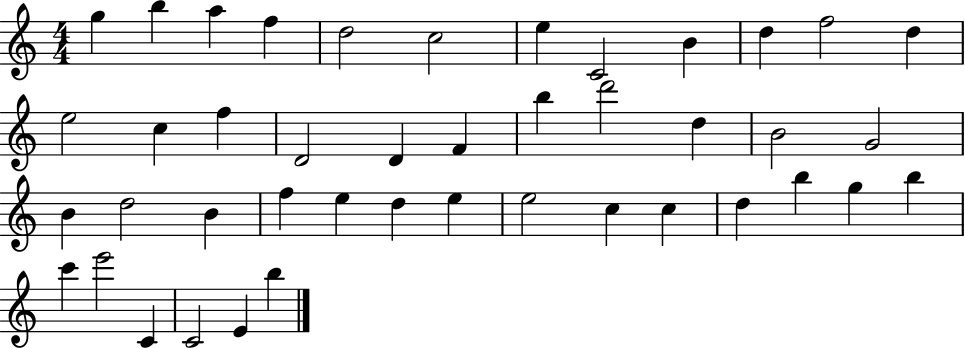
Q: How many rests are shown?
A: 0